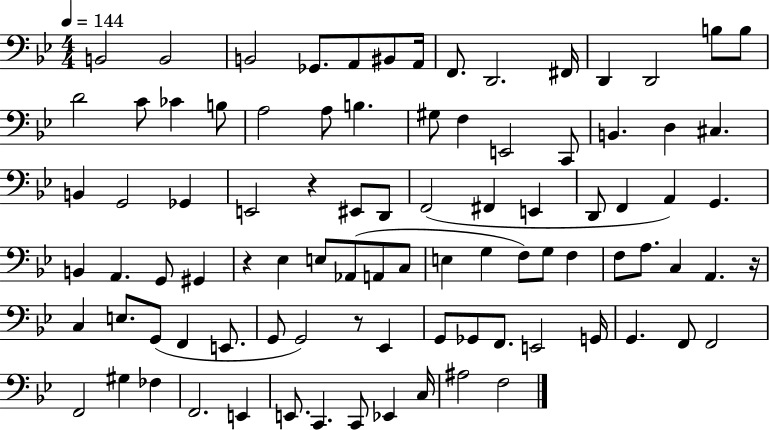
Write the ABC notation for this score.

X:1
T:
M:4/4
L:1/8
Q:1/4=144
K:Bb clef=bass
=B,,4 =B,,4 | =B,,4 _G,,3/2 A,, ^B,, A,,/2 | F,,3/2 D,,6 ^F,,/2 | D,,2 D,,4 =B, =B, |
D4 C _C2 =B, | A,4 A, =B,3 | ^G, F,2 =E,,4 C,, | =B,,3 D,2 ^C,3 |
=B,,2 G,,4 _G,,2 | =E,,4 z2 ^E,, D,, | (F,,4 ^F,,2 =E,,2 | D,, F,,2 A,,2) G,,3 |
=B,,2 A,,3 G,, ^G,,2 | z2 E,2 =E, (_A,, =A,, C, | =E,2 G,2 F,) G, F,2 | F, A,3/2 C,2 A,,3 z/2 |
C,2 =E,3/2 (G,, F,,2 =E,,3/2 | G,, G,,4) z E,,2 | G,, _G,, F,,3/2 =E,,4 =G,,/2 | G,,3 F,, F,,4 |
F,,4 ^G,2 _F,2 | F,,6 =E,,2 | =E,,3/2 C,,3 C,, _E,,2 C,/2 | ^A,4 F,4 |]